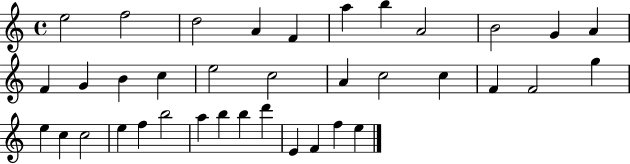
{
  \clef treble
  \time 4/4
  \defaultTimeSignature
  \key c \major
  e''2 f''2 | d''2 a'4 f'4 | a''4 b''4 a'2 | b'2 g'4 a'4 | \break f'4 g'4 b'4 c''4 | e''2 c''2 | a'4 c''2 c''4 | f'4 f'2 g''4 | \break e''4 c''4 c''2 | e''4 f''4 b''2 | a''4 b''4 b''4 d'''4 | e'4 f'4 f''4 e''4 | \break \bar "|."
}